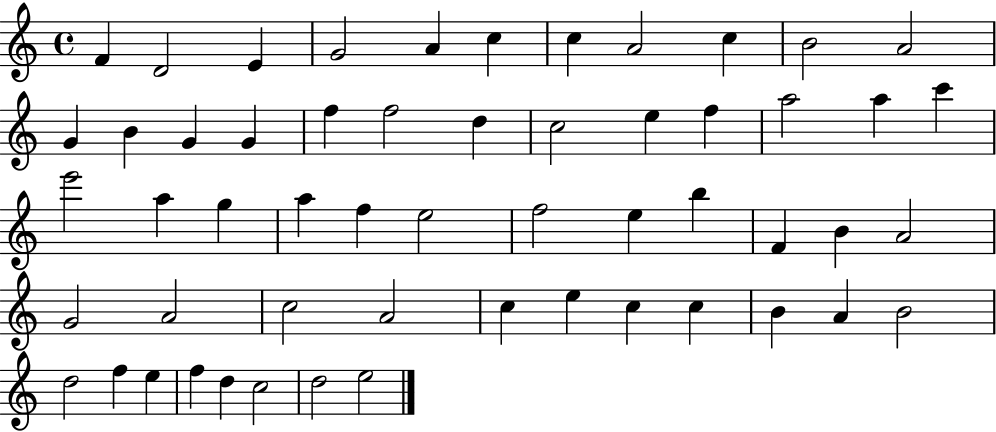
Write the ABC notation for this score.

X:1
T:
M:C
L:1/8
K:C
F2 D4 E2 | G4 A2 c2 | c2 A4 c2 | B4 A4 |
G2 B2 G2 G2 | f2 f4 d2 | c4 e2 f2 | a4 a2 c'2 |
e'4 a2 g2 | a2 f2 e4 | f4 e2 b2 | F2 B2 A4 |
G4 A4 | c4 A4 | c2 e2 c2 c2 | B2 A2 B4 |
d4 f2 e2 | f2 d2 c4 | d4 e4 |]